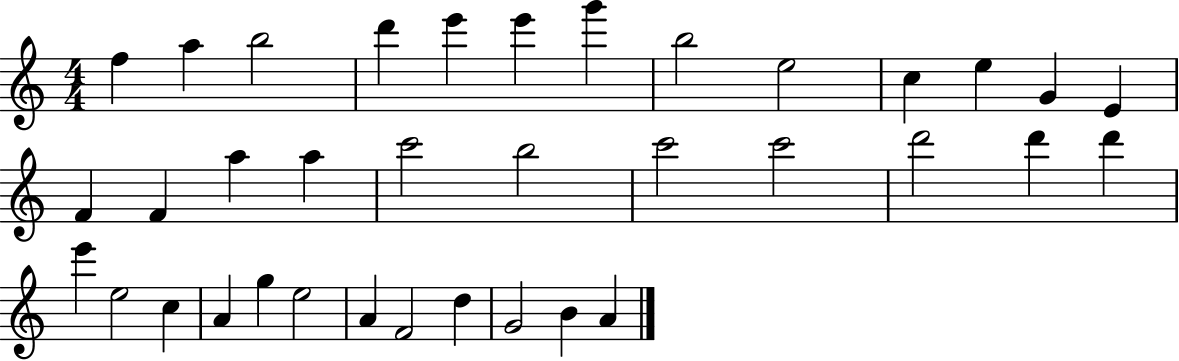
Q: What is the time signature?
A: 4/4